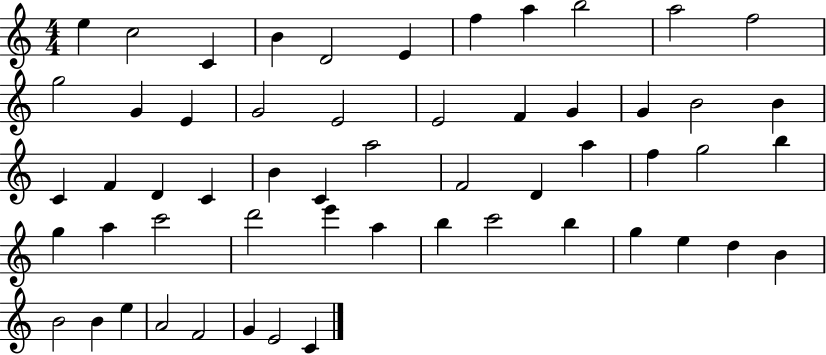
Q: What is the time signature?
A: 4/4